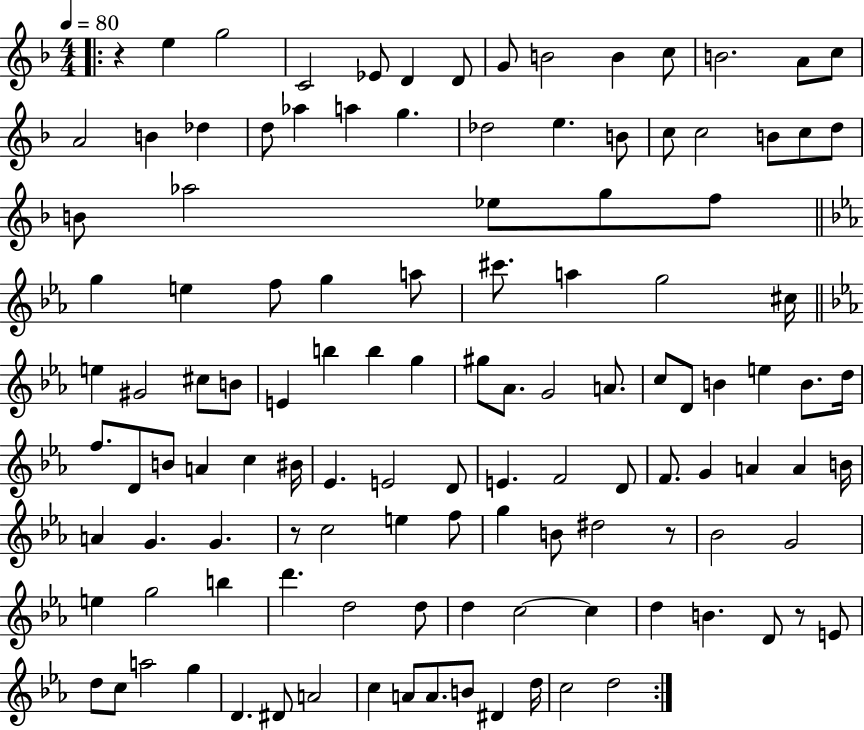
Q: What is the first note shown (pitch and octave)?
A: E5